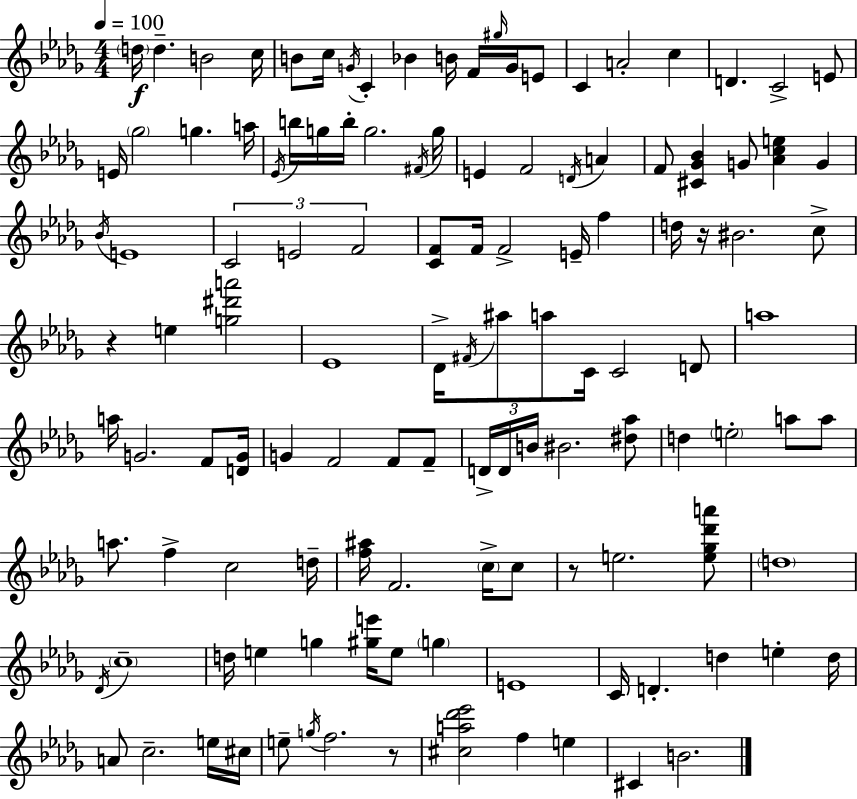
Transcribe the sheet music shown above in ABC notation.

X:1
T:
M:4/4
L:1/8
Q:1/4=100
K:Bbm
!f!=d/2 !tenuto!=d3 =B4 c/2 | =B c/2 {/=G/2} .C2 _B2 =B/2 F/2 {^g/2} =G/2 =E | C2 .=A4 c2 | =D3 !accent!C4 =E |
=E/2 g4 =g3 =a/2 | {/E/2} =b/2 =g/2 .=b/2 =g6 {/^F/2} =g/2 | =E2 F4 {/=D/2} =A2 | F [^CGB]2 =G [A=c=e]2 =G2 |
{/B/2} =E8 | (3C4 =E4 F4 | [CF] F/2 !accent!F4 !tenuto!=E/2 f2 | =d/2 z/2 ^B6 !accent!c |
z2 =e2 [=g^d'=a']4 | E8 | !accent!D/2 {/^F/2} ^a =a C/2 C4 =D | =a8 |
=a/2 =G6 F [=D=G]/2 | =G2 F4 F !tenuto!F | (3!accent!=D/2 =D/2 =B/2 ^B6 [^da] | =d2 .=e4 =a =a |
=a3/2 !accent!f2 c4 !tenuto!=d/2 | [f^a]/2 F6 !accent!c/2 c | z =e6 [=egd'=a'] | =d8 |
{/D/2} !tenuto!c8 | =d/2 =e2 =g2 [^g=e']/2 =e =g2 | =E8 | C/2 .=D3 =d2 .=e2 =d/2 |
=A !tenuto!c6 =e/2 ^c/2 | !tenuto!=e {/=g/2} f6 z | [^c=ad'e']4 f2 =e2 | ^C2 =B6 |]